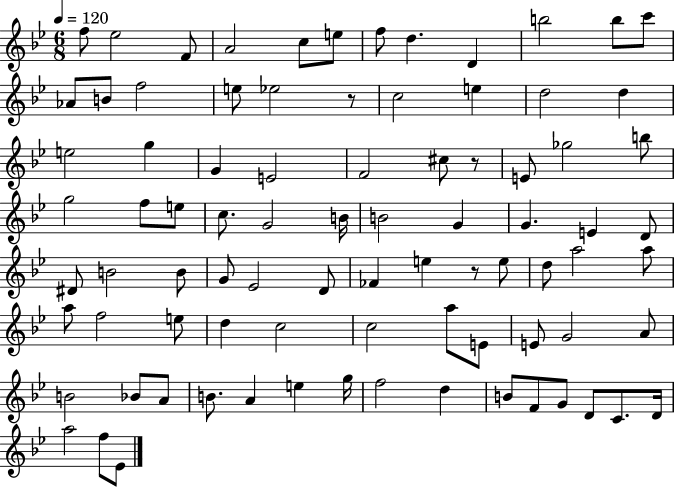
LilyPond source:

{
  \clef treble
  \numericTimeSignature
  \time 6/8
  \key bes \major
  \tempo 4 = 120
  f''8 ees''2 f'8 | a'2 c''8 e''8 | f''8 d''4. d'4 | b''2 b''8 c'''8 | \break aes'8 b'8 f''2 | e''8 ees''2 r8 | c''2 e''4 | d''2 d''4 | \break e''2 g''4 | g'4 e'2 | f'2 cis''8 r8 | e'8 ges''2 b''8 | \break g''2 f''8 e''8 | c''8. g'2 b'16 | b'2 g'4 | g'4. e'4 d'8 | \break dis'8 b'2 b'8 | g'8 ees'2 d'8 | fes'4 e''4 r8 e''8 | d''8 a''2 a''8 | \break a''8 f''2 e''8 | d''4 c''2 | c''2 a''8 e'8 | e'8 g'2 a'8 | \break b'2 bes'8 a'8 | b'8. a'4 e''4 g''16 | f''2 d''4 | b'8 f'8 g'8 d'8 c'8. d'16 | \break a''2 f''8 ees'8 | \bar "|."
}